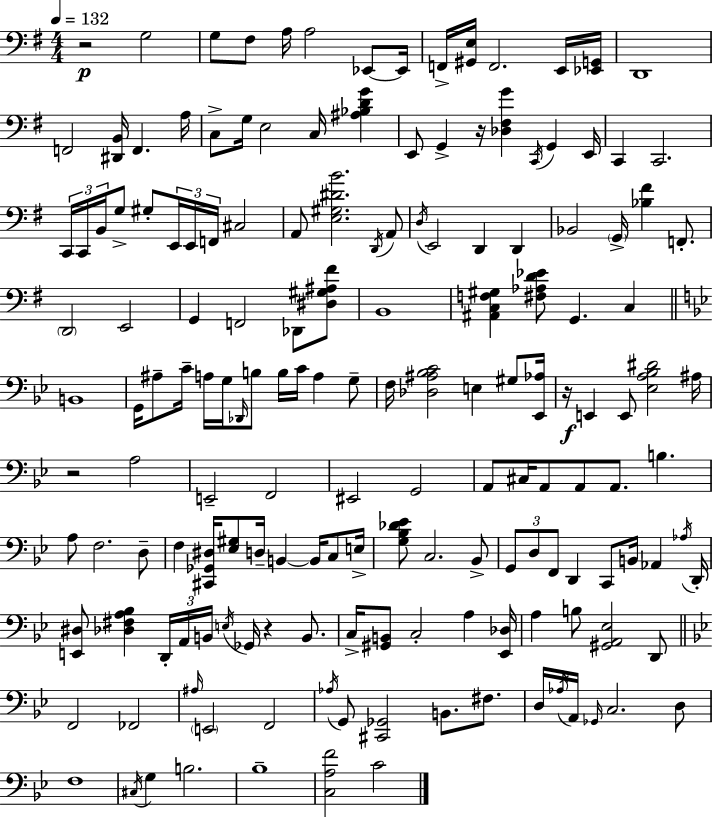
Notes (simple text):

R/h G3/h G3/e F#3/e A3/s A3/h Eb2/e Eb2/s F2/s [G#2,E3]/s F2/h. E2/s [Eb2,G2]/s D2/w F2/h [D#2,B2]/s F2/q. A3/s C3/e G3/s E3/h C3/s [A#3,Bb3,D4,G4]/q E2/e G2/q R/s [Db3,F#3,G4]/q {C2/s} G2/q E2/s C2/q C2/h. 3(C2/s C2/s B2/s) G3/e G#3/e 3(E2/s E2/s F2/s) C#3/h A2/e [E3,G#3,D#4,B4]/h. {D2/s} A2/e {D3/s} E2/h D2/q D2/q Bb2/h G2/s [Bb3,F#4]/q F2/e. D2/h E2/h G2/q F2/h Db2/e [D#3,G#3,A#3,F#4]/e B2/w [A#2,C3,F3,G#3]/q [F#3,Ab3,D4,Eb4]/e G2/q. C3/q B2/w G2/s A#3/e C4/s A3/s G3/s {Db2/s} B3/e B3/s C4/s A3/q G3/e F3/s [Db3,A#3,Bb3,C4]/h E3/q G#3/e [Eb2,Ab3]/s R/s E2/q E2/e [Eb3,A3,Bb3,D#4]/h A#3/s R/h A3/h E2/h F2/h E#2/h G2/h A2/e C#3/s A2/e A2/e A2/e. B3/q. A3/e F3/h. D3/e F3/q [C#2,Gb2,D#3]/s [Eb3,G#3]/e D3/s B2/q B2/s C3/e E3/s [G3,Bb3,Db4,Eb4]/e C3/h. Bb2/e 3(G2/e D3/e F2/e) D2/q C2/e B2/s Ab2/q {Ab3/s} D2/s [E2,D#3]/e [Db3,F#3,A3,Bb3]/q 3(D2/s A2/s B2/s) {E3/s} Gb2/s R/q B2/e. C3/s [G#2,B2]/e C3/h A3/q [Eb2,Db3]/s A3/q B3/e [G#2,A2,Eb3]/h D2/e F2/h Fb2/h {A#3/s} E2/h F2/h {Ab3/s} G2/e [C#2,Gb2]/h B2/e. F#3/e. D3/s {Ab3/s} A2/s {Gb2/s} C3/h. D3/e F3/w {C#3/s} G3/q B3/h. Bb3/w [C3,A3,F4]/h C4/h